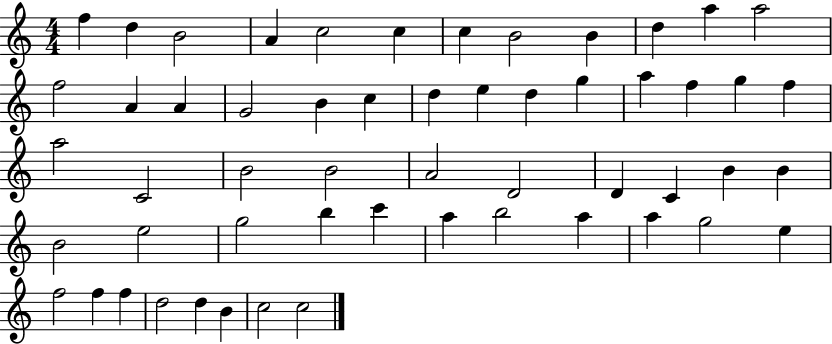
{
  \clef treble
  \numericTimeSignature
  \time 4/4
  \key c \major
  f''4 d''4 b'2 | a'4 c''2 c''4 | c''4 b'2 b'4 | d''4 a''4 a''2 | \break f''2 a'4 a'4 | g'2 b'4 c''4 | d''4 e''4 d''4 g''4 | a''4 f''4 g''4 f''4 | \break a''2 c'2 | b'2 b'2 | a'2 d'2 | d'4 c'4 b'4 b'4 | \break b'2 e''2 | g''2 b''4 c'''4 | a''4 b''2 a''4 | a''4 g''2 e''4 | \break f''2 f''4 f''4 | d''2 d''4 b'4 | c''2 c''2 | \bar "|."
}